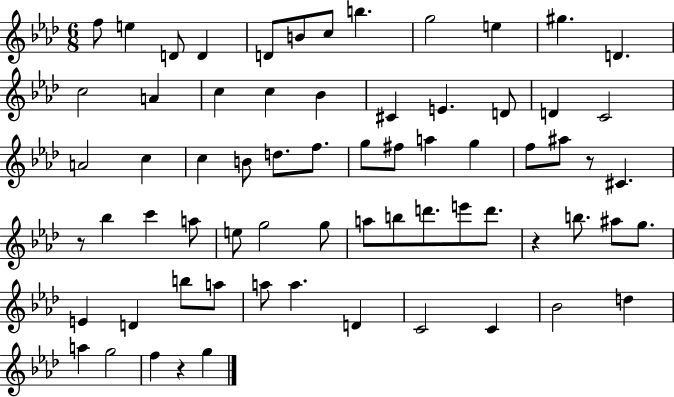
{
  \clef treble
  \numericTimeSignature
  \time 6/8
  \key aes \major
  f''8 e''4 d'8 d'4 | d'8 b'8 c''8 b''4. | g''2 e''4 | gis''4. d'4. | \break c''2 a'4 | c''4 c''4 bes'4 | cis'4 e'4. d'8 | d'4 c'2 | \break a'2 c''4 | c''4 b'8 d''8. f''8. | g''8 fis''8 a''4 g''4 | f''8 ais''8 r8 cis'4. | \break r8 bes''4 c'''4 a''8 | e''8 g''2 g''8 | a''8 b''8 d'''8. e'''8 d'''8. | r4 b''8. ais''8 g''8. | \break e'4 d'4 b''8 a''8 | a''8 a''4. d'4 | c'2 c'4 | bes'2 d''4 | \break a''4 g''2 | f''4 r4 g''4 | \bar "|."
}